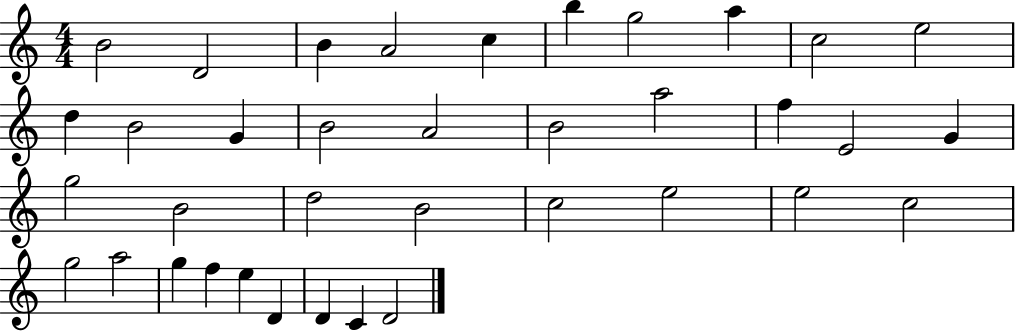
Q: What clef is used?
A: treble